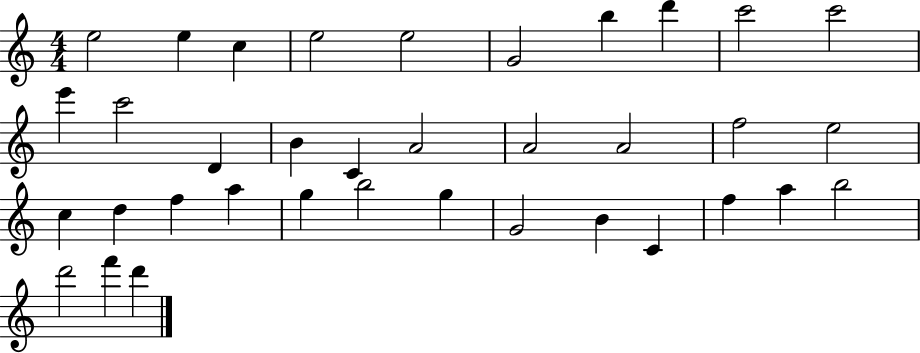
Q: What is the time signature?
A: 4/4